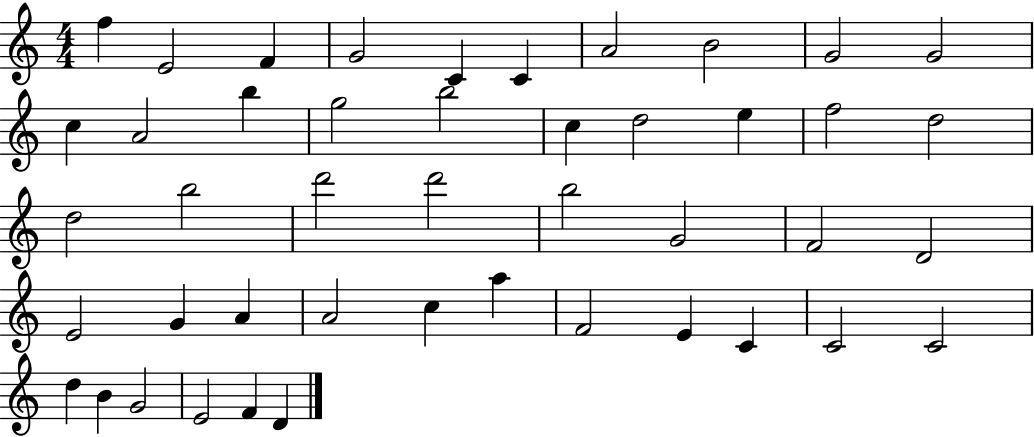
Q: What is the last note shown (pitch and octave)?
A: D4